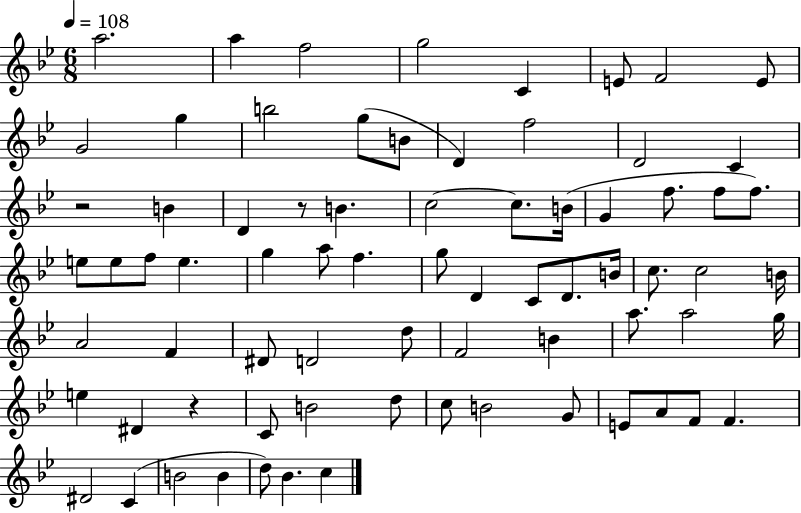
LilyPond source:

{
  \clef treble
  \numericTimeSignature
  \time 6/8
  \key bes \major
  \tempo 4 = 108
  a''2. | a''4 f''2 | g''2 c'4 | e'8 f'2 e'8 | \break g'2 g''4 | b''2 g''8( b'8 | d'4) f''2 | d'2 c'4 | \break r2 b'4 | d'4 r8 b'4. | c''2~ c''8. b'16( | g'4 f''8. f''8 f''8.) | \break e''8 e''8 f''8 e''4. | g''4 a''8 f''4. | g''8 d'4 c'8 d'8. b'16 | c''8. c''2 b'16 | \break a'2 f'4 | dis'8 d'2 d''8 | f'2 b'4 | a''8. a''2 g''16 | \break e''4 dis'4 r4 | c'8 b'2 d''8 | c''8 b'2 g'8 | e'8 a'8 f'8 f'4. | \break dis'2 c'4( | b'2 b'4 | d''8) bes'4. c''4 | \bar "|."
}